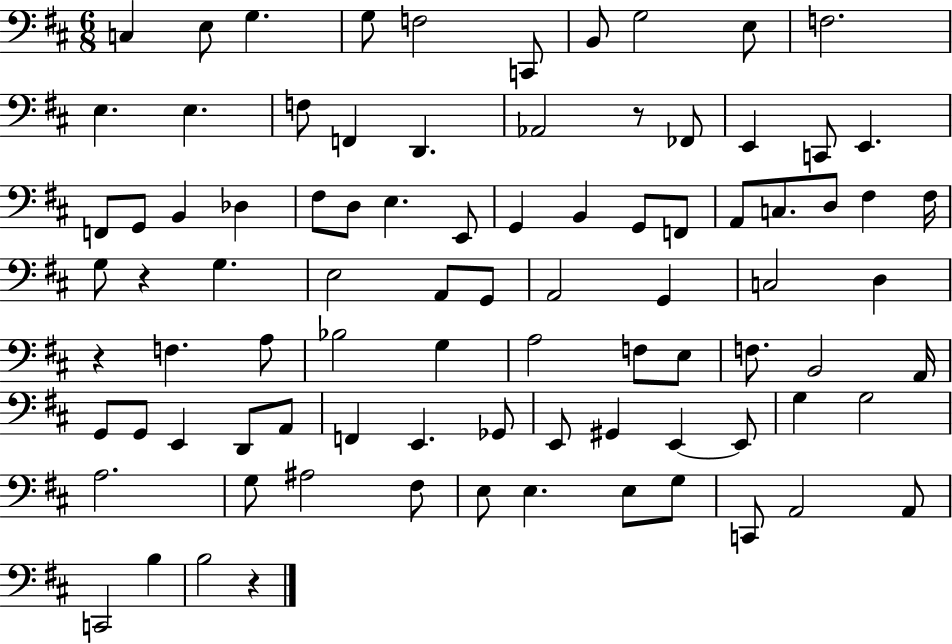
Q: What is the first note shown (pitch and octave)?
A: C3